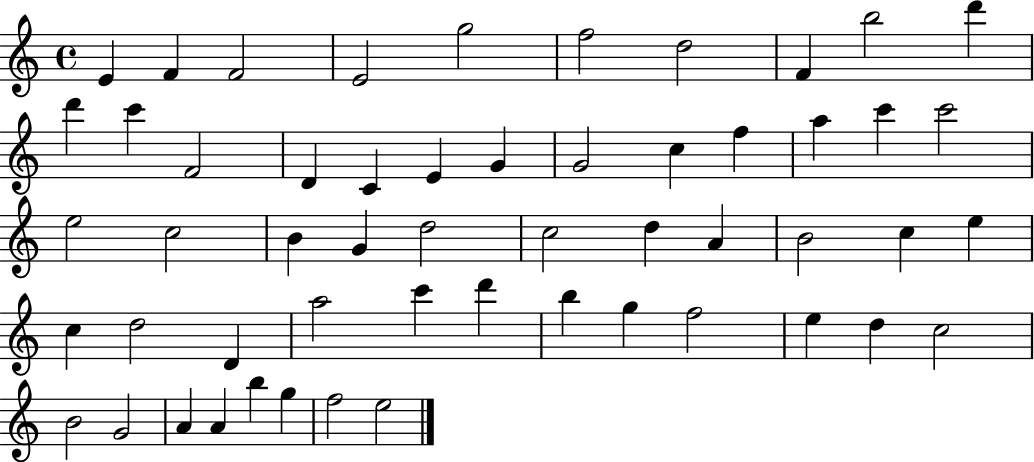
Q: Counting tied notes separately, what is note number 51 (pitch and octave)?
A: B5